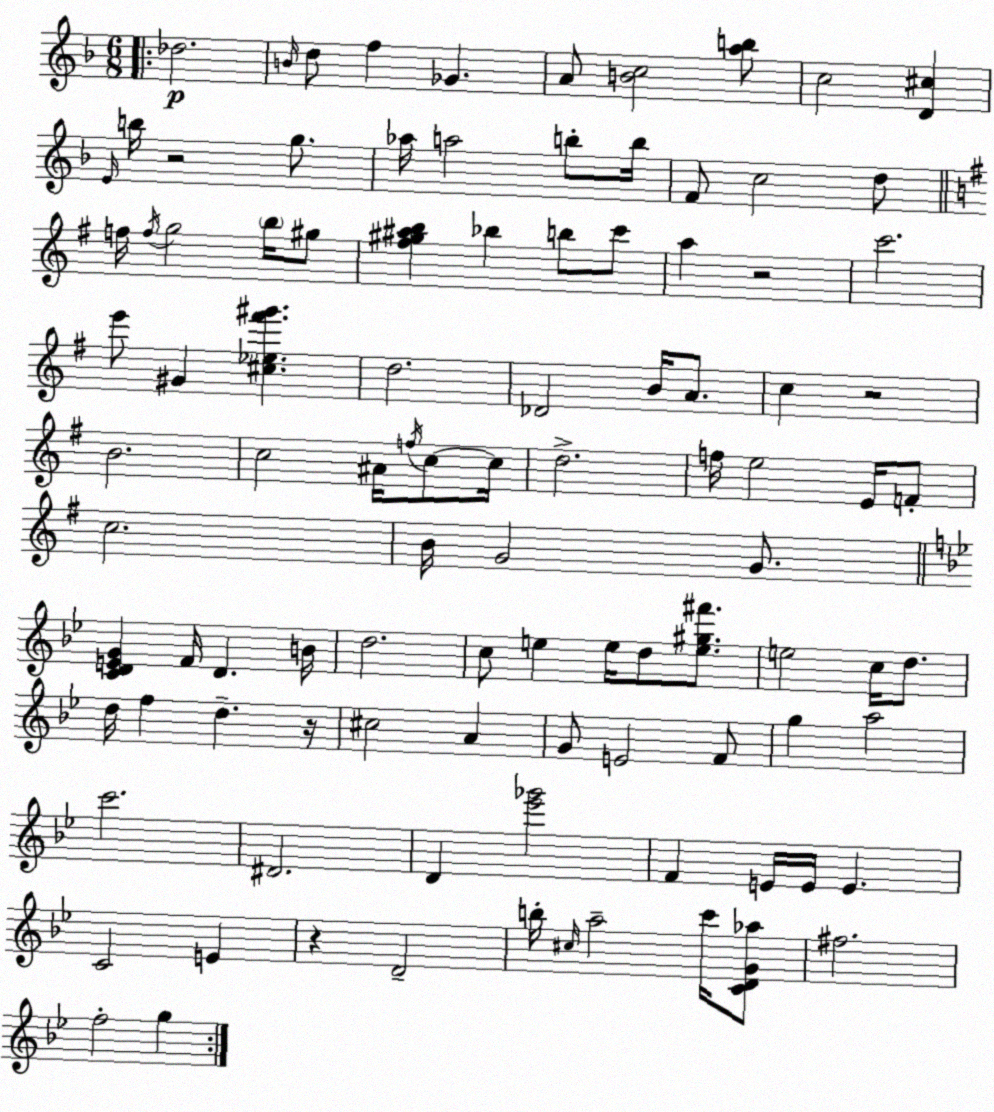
X:1
T:
M:6/8
L:1/8
K:Dm
|: !p!_d6 | {=B/2} d f2 _G3 | A [=Bc]4 [a=b] | c4 [D^c]2 |
{E/2} =b/2 z4 g3/2 | _a/2 =a4 .=b =b/2 | F c4 d ||
K:Em
=f/2 {/=f/2} g4 b/2 ^g | [f^g^ab]2 _b2 =b c' | a2 z4 | c'6 |
e' ^G2 [^c_ef'^g']3 | d6 | _D4 B/2 A3/2 | c2 z4 |
B6 | c4 ^A/2 {/=f/2} c- c/2 | !accent!d6 | =f/2 e4 E/2 .=F |
c6 | B/2 G4 G3/2 ||
K:Bb
[CD=EG]2 F/2 D3 =B/2 | d6 | c =e2 =e/2 d [=e^g^f']3/2 | =e4 c/2 d3/2 |
d/2 f2 !tenuto!d3 z/2 | ^c4 A2 | G =E4 F | g2 a4 |
c'6 | ^D6 | D2 [e'_g']4 | F2 =E/2 =E/2 =E3 |
C4 =E2 | z2 !tenuto!D4 | .=b/2 {^c/2} !tenuto!a4 =c'/2 [=CDG_a] | ^f6 |
.f4 g2 :|